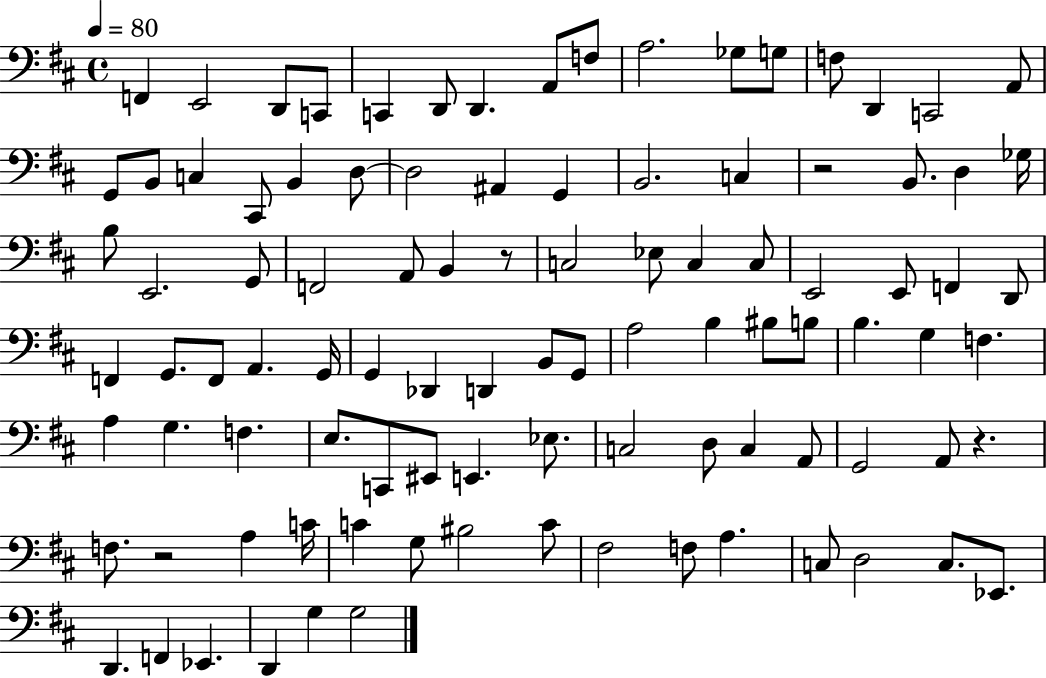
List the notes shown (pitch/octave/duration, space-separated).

F2/q E2/h D2/e C2/e C2/q D2/e D2/q. A2/e F3/e A3/h. Gb3/e G3/e F3/e D2/q C2/h A2/e G2/e B2/e C3/q C#2/e B2/q D3/e D3/h A#2/q G2/q B2/h. C3/q R/h B2/e. D3/q Gb3/s B3/e E2/h. G2/e F2/h A2/e B2/q R/e C3/h Eb3/e C3/q C3/e E2/h E2/e F2/q D2/e F2/q G2/e. F2/e A2/q. G2/s G2/q Db2/q D2/q B2/e G2/e A3/h B3/q B#3/e B3/e B3/q. G3/q F3/q. A3/q G3/q. F3/q. E3/e. C2/e E#2/e E2/q. Eb3/e. C3/h D3/e C3/q A2/e G2/h A2/e R/q. F3/e. R/h A3/q C4/s C4/q G3/e B#3/h C4/e F#3/h F3/e A3/q. C3/e D3/h C3/e. Eb2/e. D2/q. F2/q Eb2/q. D2/q G3/q G3/h